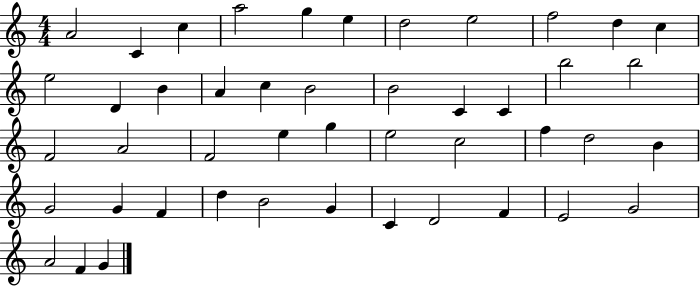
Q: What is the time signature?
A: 4/4